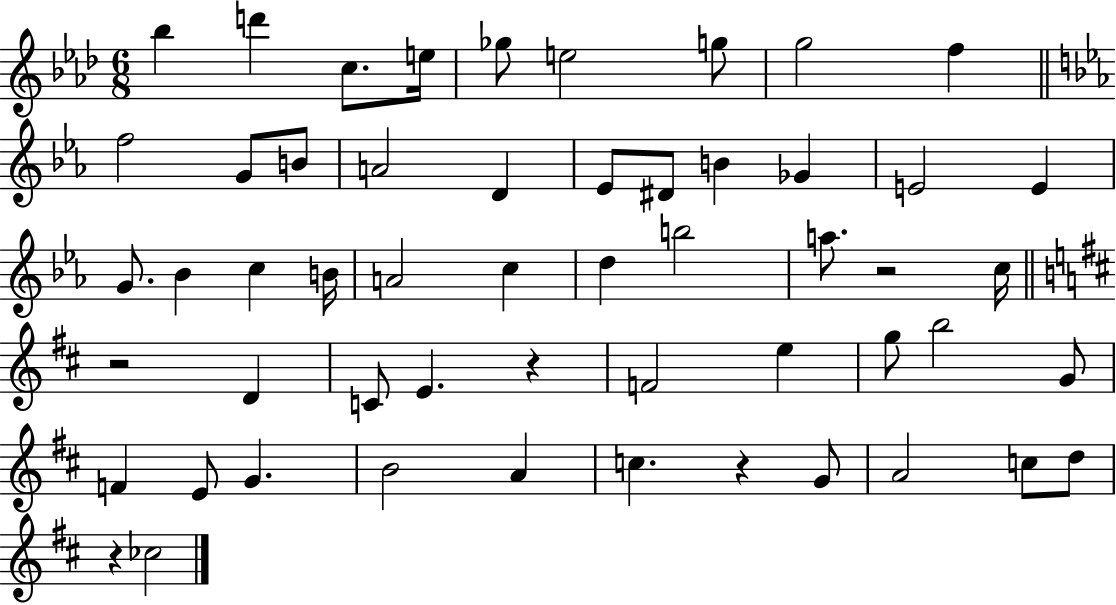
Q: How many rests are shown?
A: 5